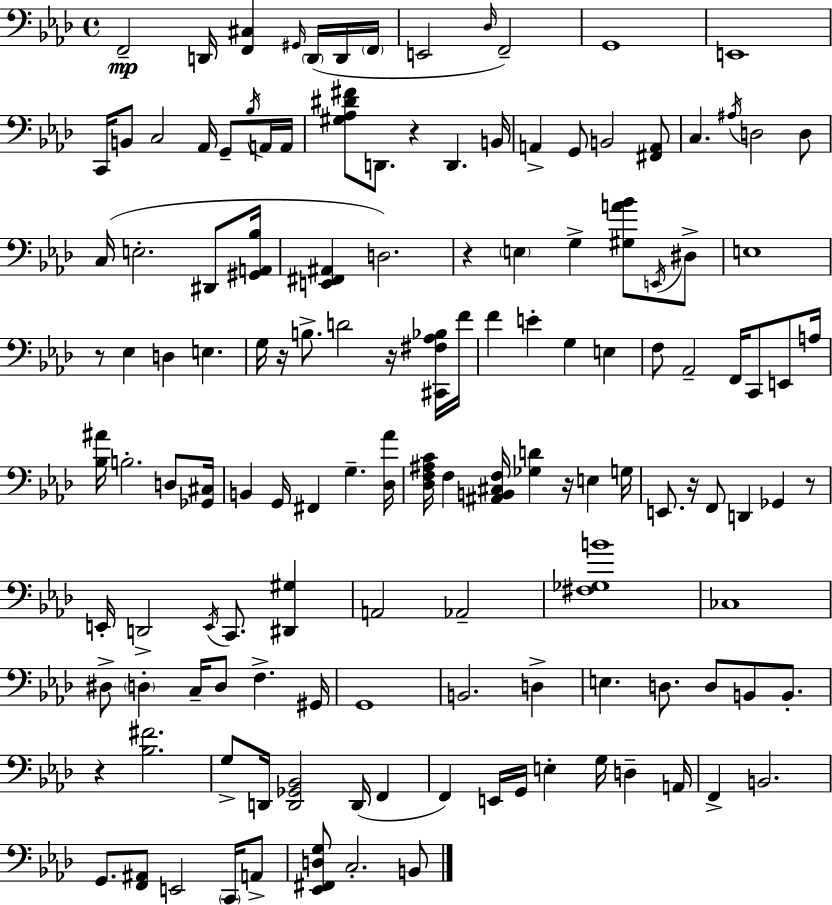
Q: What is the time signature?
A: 4/4